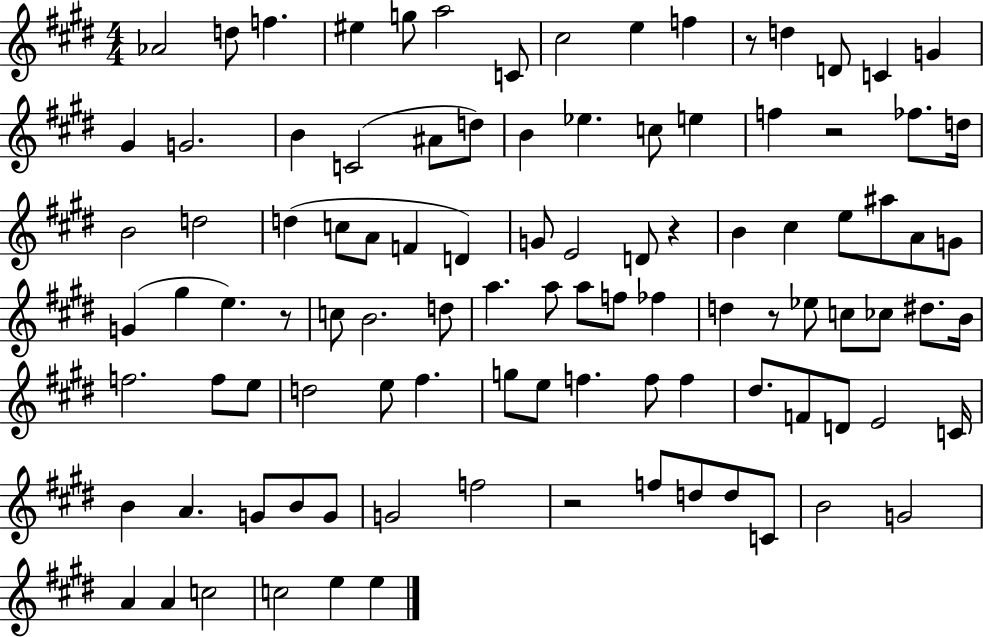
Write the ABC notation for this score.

X:1
T:
M:4/4
L:1/8
K:E
_A4 =d =f3 | ^e2 =g a4 =C | c4 e2 =f2 | z =d2 =D =C2 =G2 |
G2 =G6 | B2 (=C4 ^A =d) | B2 _e3 =c =e2 | =f2 z4 _f3/2 =d/2 |
B4 =d4 | (=d2 =c A =F2 =D2) | =G E4 =D z2 | B2 c2 e ^a =A =G |
(=G2 ^g2 e3) z | =c B6 =d | a3 a a =f _f2 | =d2 z _e =c _c ^d3/2 B/2 |
=f6 =f e | =d4 e f3 | =g e =f3 =f =f2 | d3/2 =F =D E4 =C/2 |
B2 A3 =G B =G | =G4 =f4 | z4 =f =d =d =C | B4 =G4 |
A2 A2 =c4 | =c4 e2 e2 |]